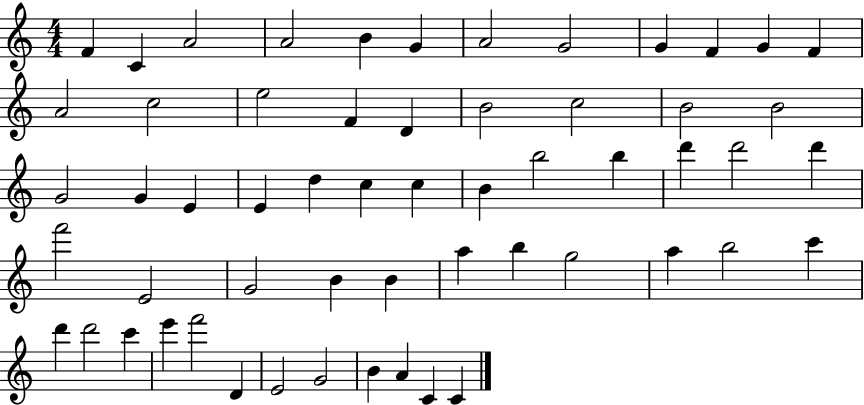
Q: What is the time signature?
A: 4/4